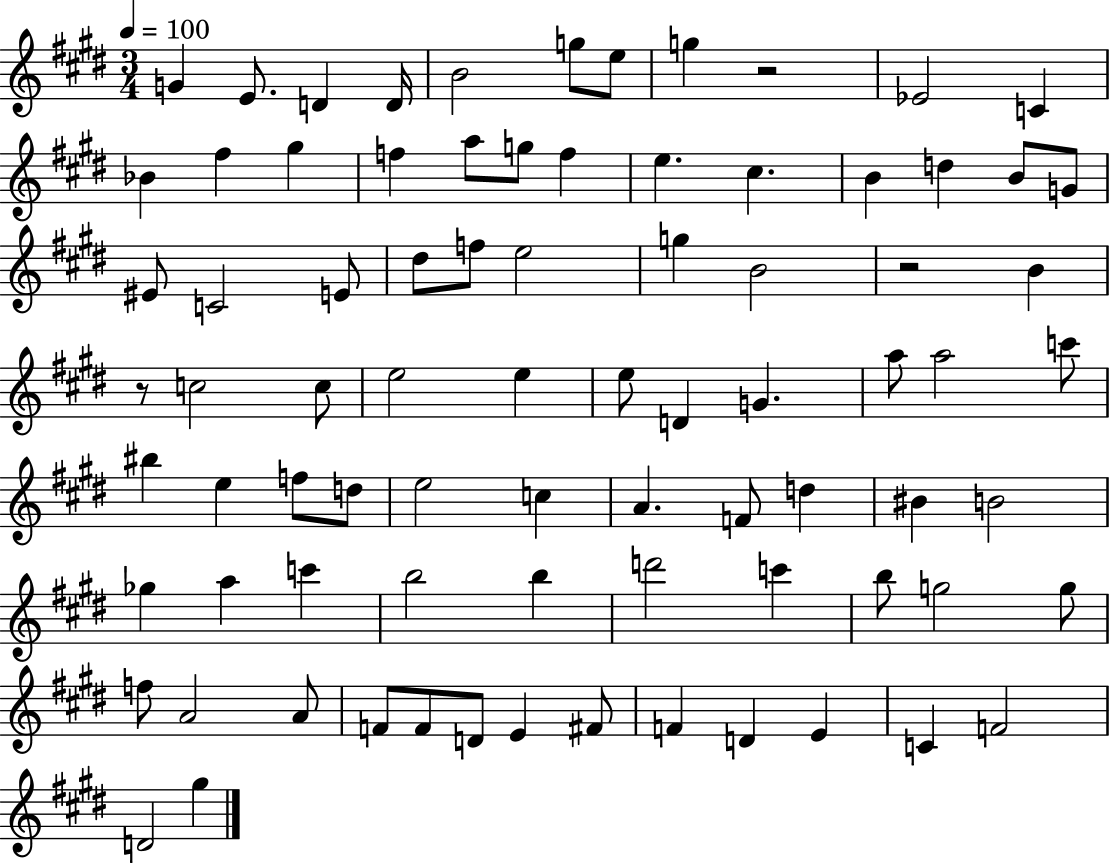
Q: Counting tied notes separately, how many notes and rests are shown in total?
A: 81